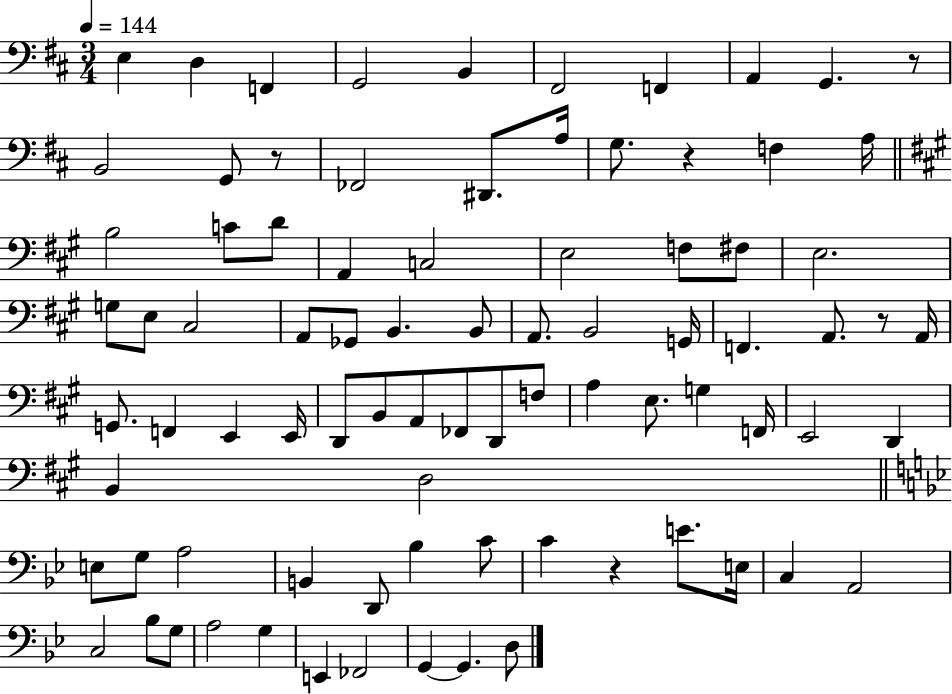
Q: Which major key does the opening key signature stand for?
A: D major